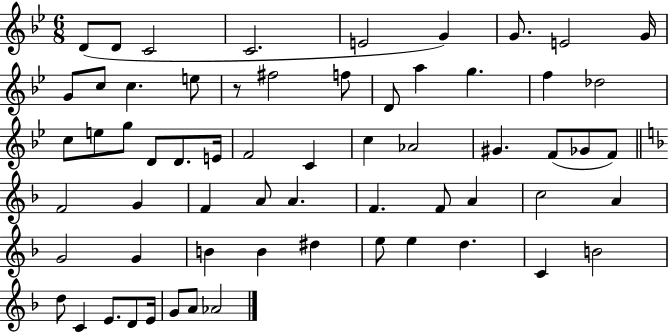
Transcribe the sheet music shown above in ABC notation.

X:1
T:
M:6/8
L:1/8
K:Bb
(D D C4 | C6 | =E4 G2) | G3/2 =E4 G/2 |
G c c3 =e | z ^f4 =f | D a2 g3 | f2 _d4 |
c =e g D D3/2 =E/2 | F4 C2 | c2 _A4 | ^G3 (F _G F) ||
K:F
F4 G2 | F2 A A3 | F3 F A2 | c4 A2 |
G4 G2 | =B2 =B2 ^d2 | e e2 d3 | C2 =B4 |
d C2 E3/2 D E/2 | G A _A4 |]